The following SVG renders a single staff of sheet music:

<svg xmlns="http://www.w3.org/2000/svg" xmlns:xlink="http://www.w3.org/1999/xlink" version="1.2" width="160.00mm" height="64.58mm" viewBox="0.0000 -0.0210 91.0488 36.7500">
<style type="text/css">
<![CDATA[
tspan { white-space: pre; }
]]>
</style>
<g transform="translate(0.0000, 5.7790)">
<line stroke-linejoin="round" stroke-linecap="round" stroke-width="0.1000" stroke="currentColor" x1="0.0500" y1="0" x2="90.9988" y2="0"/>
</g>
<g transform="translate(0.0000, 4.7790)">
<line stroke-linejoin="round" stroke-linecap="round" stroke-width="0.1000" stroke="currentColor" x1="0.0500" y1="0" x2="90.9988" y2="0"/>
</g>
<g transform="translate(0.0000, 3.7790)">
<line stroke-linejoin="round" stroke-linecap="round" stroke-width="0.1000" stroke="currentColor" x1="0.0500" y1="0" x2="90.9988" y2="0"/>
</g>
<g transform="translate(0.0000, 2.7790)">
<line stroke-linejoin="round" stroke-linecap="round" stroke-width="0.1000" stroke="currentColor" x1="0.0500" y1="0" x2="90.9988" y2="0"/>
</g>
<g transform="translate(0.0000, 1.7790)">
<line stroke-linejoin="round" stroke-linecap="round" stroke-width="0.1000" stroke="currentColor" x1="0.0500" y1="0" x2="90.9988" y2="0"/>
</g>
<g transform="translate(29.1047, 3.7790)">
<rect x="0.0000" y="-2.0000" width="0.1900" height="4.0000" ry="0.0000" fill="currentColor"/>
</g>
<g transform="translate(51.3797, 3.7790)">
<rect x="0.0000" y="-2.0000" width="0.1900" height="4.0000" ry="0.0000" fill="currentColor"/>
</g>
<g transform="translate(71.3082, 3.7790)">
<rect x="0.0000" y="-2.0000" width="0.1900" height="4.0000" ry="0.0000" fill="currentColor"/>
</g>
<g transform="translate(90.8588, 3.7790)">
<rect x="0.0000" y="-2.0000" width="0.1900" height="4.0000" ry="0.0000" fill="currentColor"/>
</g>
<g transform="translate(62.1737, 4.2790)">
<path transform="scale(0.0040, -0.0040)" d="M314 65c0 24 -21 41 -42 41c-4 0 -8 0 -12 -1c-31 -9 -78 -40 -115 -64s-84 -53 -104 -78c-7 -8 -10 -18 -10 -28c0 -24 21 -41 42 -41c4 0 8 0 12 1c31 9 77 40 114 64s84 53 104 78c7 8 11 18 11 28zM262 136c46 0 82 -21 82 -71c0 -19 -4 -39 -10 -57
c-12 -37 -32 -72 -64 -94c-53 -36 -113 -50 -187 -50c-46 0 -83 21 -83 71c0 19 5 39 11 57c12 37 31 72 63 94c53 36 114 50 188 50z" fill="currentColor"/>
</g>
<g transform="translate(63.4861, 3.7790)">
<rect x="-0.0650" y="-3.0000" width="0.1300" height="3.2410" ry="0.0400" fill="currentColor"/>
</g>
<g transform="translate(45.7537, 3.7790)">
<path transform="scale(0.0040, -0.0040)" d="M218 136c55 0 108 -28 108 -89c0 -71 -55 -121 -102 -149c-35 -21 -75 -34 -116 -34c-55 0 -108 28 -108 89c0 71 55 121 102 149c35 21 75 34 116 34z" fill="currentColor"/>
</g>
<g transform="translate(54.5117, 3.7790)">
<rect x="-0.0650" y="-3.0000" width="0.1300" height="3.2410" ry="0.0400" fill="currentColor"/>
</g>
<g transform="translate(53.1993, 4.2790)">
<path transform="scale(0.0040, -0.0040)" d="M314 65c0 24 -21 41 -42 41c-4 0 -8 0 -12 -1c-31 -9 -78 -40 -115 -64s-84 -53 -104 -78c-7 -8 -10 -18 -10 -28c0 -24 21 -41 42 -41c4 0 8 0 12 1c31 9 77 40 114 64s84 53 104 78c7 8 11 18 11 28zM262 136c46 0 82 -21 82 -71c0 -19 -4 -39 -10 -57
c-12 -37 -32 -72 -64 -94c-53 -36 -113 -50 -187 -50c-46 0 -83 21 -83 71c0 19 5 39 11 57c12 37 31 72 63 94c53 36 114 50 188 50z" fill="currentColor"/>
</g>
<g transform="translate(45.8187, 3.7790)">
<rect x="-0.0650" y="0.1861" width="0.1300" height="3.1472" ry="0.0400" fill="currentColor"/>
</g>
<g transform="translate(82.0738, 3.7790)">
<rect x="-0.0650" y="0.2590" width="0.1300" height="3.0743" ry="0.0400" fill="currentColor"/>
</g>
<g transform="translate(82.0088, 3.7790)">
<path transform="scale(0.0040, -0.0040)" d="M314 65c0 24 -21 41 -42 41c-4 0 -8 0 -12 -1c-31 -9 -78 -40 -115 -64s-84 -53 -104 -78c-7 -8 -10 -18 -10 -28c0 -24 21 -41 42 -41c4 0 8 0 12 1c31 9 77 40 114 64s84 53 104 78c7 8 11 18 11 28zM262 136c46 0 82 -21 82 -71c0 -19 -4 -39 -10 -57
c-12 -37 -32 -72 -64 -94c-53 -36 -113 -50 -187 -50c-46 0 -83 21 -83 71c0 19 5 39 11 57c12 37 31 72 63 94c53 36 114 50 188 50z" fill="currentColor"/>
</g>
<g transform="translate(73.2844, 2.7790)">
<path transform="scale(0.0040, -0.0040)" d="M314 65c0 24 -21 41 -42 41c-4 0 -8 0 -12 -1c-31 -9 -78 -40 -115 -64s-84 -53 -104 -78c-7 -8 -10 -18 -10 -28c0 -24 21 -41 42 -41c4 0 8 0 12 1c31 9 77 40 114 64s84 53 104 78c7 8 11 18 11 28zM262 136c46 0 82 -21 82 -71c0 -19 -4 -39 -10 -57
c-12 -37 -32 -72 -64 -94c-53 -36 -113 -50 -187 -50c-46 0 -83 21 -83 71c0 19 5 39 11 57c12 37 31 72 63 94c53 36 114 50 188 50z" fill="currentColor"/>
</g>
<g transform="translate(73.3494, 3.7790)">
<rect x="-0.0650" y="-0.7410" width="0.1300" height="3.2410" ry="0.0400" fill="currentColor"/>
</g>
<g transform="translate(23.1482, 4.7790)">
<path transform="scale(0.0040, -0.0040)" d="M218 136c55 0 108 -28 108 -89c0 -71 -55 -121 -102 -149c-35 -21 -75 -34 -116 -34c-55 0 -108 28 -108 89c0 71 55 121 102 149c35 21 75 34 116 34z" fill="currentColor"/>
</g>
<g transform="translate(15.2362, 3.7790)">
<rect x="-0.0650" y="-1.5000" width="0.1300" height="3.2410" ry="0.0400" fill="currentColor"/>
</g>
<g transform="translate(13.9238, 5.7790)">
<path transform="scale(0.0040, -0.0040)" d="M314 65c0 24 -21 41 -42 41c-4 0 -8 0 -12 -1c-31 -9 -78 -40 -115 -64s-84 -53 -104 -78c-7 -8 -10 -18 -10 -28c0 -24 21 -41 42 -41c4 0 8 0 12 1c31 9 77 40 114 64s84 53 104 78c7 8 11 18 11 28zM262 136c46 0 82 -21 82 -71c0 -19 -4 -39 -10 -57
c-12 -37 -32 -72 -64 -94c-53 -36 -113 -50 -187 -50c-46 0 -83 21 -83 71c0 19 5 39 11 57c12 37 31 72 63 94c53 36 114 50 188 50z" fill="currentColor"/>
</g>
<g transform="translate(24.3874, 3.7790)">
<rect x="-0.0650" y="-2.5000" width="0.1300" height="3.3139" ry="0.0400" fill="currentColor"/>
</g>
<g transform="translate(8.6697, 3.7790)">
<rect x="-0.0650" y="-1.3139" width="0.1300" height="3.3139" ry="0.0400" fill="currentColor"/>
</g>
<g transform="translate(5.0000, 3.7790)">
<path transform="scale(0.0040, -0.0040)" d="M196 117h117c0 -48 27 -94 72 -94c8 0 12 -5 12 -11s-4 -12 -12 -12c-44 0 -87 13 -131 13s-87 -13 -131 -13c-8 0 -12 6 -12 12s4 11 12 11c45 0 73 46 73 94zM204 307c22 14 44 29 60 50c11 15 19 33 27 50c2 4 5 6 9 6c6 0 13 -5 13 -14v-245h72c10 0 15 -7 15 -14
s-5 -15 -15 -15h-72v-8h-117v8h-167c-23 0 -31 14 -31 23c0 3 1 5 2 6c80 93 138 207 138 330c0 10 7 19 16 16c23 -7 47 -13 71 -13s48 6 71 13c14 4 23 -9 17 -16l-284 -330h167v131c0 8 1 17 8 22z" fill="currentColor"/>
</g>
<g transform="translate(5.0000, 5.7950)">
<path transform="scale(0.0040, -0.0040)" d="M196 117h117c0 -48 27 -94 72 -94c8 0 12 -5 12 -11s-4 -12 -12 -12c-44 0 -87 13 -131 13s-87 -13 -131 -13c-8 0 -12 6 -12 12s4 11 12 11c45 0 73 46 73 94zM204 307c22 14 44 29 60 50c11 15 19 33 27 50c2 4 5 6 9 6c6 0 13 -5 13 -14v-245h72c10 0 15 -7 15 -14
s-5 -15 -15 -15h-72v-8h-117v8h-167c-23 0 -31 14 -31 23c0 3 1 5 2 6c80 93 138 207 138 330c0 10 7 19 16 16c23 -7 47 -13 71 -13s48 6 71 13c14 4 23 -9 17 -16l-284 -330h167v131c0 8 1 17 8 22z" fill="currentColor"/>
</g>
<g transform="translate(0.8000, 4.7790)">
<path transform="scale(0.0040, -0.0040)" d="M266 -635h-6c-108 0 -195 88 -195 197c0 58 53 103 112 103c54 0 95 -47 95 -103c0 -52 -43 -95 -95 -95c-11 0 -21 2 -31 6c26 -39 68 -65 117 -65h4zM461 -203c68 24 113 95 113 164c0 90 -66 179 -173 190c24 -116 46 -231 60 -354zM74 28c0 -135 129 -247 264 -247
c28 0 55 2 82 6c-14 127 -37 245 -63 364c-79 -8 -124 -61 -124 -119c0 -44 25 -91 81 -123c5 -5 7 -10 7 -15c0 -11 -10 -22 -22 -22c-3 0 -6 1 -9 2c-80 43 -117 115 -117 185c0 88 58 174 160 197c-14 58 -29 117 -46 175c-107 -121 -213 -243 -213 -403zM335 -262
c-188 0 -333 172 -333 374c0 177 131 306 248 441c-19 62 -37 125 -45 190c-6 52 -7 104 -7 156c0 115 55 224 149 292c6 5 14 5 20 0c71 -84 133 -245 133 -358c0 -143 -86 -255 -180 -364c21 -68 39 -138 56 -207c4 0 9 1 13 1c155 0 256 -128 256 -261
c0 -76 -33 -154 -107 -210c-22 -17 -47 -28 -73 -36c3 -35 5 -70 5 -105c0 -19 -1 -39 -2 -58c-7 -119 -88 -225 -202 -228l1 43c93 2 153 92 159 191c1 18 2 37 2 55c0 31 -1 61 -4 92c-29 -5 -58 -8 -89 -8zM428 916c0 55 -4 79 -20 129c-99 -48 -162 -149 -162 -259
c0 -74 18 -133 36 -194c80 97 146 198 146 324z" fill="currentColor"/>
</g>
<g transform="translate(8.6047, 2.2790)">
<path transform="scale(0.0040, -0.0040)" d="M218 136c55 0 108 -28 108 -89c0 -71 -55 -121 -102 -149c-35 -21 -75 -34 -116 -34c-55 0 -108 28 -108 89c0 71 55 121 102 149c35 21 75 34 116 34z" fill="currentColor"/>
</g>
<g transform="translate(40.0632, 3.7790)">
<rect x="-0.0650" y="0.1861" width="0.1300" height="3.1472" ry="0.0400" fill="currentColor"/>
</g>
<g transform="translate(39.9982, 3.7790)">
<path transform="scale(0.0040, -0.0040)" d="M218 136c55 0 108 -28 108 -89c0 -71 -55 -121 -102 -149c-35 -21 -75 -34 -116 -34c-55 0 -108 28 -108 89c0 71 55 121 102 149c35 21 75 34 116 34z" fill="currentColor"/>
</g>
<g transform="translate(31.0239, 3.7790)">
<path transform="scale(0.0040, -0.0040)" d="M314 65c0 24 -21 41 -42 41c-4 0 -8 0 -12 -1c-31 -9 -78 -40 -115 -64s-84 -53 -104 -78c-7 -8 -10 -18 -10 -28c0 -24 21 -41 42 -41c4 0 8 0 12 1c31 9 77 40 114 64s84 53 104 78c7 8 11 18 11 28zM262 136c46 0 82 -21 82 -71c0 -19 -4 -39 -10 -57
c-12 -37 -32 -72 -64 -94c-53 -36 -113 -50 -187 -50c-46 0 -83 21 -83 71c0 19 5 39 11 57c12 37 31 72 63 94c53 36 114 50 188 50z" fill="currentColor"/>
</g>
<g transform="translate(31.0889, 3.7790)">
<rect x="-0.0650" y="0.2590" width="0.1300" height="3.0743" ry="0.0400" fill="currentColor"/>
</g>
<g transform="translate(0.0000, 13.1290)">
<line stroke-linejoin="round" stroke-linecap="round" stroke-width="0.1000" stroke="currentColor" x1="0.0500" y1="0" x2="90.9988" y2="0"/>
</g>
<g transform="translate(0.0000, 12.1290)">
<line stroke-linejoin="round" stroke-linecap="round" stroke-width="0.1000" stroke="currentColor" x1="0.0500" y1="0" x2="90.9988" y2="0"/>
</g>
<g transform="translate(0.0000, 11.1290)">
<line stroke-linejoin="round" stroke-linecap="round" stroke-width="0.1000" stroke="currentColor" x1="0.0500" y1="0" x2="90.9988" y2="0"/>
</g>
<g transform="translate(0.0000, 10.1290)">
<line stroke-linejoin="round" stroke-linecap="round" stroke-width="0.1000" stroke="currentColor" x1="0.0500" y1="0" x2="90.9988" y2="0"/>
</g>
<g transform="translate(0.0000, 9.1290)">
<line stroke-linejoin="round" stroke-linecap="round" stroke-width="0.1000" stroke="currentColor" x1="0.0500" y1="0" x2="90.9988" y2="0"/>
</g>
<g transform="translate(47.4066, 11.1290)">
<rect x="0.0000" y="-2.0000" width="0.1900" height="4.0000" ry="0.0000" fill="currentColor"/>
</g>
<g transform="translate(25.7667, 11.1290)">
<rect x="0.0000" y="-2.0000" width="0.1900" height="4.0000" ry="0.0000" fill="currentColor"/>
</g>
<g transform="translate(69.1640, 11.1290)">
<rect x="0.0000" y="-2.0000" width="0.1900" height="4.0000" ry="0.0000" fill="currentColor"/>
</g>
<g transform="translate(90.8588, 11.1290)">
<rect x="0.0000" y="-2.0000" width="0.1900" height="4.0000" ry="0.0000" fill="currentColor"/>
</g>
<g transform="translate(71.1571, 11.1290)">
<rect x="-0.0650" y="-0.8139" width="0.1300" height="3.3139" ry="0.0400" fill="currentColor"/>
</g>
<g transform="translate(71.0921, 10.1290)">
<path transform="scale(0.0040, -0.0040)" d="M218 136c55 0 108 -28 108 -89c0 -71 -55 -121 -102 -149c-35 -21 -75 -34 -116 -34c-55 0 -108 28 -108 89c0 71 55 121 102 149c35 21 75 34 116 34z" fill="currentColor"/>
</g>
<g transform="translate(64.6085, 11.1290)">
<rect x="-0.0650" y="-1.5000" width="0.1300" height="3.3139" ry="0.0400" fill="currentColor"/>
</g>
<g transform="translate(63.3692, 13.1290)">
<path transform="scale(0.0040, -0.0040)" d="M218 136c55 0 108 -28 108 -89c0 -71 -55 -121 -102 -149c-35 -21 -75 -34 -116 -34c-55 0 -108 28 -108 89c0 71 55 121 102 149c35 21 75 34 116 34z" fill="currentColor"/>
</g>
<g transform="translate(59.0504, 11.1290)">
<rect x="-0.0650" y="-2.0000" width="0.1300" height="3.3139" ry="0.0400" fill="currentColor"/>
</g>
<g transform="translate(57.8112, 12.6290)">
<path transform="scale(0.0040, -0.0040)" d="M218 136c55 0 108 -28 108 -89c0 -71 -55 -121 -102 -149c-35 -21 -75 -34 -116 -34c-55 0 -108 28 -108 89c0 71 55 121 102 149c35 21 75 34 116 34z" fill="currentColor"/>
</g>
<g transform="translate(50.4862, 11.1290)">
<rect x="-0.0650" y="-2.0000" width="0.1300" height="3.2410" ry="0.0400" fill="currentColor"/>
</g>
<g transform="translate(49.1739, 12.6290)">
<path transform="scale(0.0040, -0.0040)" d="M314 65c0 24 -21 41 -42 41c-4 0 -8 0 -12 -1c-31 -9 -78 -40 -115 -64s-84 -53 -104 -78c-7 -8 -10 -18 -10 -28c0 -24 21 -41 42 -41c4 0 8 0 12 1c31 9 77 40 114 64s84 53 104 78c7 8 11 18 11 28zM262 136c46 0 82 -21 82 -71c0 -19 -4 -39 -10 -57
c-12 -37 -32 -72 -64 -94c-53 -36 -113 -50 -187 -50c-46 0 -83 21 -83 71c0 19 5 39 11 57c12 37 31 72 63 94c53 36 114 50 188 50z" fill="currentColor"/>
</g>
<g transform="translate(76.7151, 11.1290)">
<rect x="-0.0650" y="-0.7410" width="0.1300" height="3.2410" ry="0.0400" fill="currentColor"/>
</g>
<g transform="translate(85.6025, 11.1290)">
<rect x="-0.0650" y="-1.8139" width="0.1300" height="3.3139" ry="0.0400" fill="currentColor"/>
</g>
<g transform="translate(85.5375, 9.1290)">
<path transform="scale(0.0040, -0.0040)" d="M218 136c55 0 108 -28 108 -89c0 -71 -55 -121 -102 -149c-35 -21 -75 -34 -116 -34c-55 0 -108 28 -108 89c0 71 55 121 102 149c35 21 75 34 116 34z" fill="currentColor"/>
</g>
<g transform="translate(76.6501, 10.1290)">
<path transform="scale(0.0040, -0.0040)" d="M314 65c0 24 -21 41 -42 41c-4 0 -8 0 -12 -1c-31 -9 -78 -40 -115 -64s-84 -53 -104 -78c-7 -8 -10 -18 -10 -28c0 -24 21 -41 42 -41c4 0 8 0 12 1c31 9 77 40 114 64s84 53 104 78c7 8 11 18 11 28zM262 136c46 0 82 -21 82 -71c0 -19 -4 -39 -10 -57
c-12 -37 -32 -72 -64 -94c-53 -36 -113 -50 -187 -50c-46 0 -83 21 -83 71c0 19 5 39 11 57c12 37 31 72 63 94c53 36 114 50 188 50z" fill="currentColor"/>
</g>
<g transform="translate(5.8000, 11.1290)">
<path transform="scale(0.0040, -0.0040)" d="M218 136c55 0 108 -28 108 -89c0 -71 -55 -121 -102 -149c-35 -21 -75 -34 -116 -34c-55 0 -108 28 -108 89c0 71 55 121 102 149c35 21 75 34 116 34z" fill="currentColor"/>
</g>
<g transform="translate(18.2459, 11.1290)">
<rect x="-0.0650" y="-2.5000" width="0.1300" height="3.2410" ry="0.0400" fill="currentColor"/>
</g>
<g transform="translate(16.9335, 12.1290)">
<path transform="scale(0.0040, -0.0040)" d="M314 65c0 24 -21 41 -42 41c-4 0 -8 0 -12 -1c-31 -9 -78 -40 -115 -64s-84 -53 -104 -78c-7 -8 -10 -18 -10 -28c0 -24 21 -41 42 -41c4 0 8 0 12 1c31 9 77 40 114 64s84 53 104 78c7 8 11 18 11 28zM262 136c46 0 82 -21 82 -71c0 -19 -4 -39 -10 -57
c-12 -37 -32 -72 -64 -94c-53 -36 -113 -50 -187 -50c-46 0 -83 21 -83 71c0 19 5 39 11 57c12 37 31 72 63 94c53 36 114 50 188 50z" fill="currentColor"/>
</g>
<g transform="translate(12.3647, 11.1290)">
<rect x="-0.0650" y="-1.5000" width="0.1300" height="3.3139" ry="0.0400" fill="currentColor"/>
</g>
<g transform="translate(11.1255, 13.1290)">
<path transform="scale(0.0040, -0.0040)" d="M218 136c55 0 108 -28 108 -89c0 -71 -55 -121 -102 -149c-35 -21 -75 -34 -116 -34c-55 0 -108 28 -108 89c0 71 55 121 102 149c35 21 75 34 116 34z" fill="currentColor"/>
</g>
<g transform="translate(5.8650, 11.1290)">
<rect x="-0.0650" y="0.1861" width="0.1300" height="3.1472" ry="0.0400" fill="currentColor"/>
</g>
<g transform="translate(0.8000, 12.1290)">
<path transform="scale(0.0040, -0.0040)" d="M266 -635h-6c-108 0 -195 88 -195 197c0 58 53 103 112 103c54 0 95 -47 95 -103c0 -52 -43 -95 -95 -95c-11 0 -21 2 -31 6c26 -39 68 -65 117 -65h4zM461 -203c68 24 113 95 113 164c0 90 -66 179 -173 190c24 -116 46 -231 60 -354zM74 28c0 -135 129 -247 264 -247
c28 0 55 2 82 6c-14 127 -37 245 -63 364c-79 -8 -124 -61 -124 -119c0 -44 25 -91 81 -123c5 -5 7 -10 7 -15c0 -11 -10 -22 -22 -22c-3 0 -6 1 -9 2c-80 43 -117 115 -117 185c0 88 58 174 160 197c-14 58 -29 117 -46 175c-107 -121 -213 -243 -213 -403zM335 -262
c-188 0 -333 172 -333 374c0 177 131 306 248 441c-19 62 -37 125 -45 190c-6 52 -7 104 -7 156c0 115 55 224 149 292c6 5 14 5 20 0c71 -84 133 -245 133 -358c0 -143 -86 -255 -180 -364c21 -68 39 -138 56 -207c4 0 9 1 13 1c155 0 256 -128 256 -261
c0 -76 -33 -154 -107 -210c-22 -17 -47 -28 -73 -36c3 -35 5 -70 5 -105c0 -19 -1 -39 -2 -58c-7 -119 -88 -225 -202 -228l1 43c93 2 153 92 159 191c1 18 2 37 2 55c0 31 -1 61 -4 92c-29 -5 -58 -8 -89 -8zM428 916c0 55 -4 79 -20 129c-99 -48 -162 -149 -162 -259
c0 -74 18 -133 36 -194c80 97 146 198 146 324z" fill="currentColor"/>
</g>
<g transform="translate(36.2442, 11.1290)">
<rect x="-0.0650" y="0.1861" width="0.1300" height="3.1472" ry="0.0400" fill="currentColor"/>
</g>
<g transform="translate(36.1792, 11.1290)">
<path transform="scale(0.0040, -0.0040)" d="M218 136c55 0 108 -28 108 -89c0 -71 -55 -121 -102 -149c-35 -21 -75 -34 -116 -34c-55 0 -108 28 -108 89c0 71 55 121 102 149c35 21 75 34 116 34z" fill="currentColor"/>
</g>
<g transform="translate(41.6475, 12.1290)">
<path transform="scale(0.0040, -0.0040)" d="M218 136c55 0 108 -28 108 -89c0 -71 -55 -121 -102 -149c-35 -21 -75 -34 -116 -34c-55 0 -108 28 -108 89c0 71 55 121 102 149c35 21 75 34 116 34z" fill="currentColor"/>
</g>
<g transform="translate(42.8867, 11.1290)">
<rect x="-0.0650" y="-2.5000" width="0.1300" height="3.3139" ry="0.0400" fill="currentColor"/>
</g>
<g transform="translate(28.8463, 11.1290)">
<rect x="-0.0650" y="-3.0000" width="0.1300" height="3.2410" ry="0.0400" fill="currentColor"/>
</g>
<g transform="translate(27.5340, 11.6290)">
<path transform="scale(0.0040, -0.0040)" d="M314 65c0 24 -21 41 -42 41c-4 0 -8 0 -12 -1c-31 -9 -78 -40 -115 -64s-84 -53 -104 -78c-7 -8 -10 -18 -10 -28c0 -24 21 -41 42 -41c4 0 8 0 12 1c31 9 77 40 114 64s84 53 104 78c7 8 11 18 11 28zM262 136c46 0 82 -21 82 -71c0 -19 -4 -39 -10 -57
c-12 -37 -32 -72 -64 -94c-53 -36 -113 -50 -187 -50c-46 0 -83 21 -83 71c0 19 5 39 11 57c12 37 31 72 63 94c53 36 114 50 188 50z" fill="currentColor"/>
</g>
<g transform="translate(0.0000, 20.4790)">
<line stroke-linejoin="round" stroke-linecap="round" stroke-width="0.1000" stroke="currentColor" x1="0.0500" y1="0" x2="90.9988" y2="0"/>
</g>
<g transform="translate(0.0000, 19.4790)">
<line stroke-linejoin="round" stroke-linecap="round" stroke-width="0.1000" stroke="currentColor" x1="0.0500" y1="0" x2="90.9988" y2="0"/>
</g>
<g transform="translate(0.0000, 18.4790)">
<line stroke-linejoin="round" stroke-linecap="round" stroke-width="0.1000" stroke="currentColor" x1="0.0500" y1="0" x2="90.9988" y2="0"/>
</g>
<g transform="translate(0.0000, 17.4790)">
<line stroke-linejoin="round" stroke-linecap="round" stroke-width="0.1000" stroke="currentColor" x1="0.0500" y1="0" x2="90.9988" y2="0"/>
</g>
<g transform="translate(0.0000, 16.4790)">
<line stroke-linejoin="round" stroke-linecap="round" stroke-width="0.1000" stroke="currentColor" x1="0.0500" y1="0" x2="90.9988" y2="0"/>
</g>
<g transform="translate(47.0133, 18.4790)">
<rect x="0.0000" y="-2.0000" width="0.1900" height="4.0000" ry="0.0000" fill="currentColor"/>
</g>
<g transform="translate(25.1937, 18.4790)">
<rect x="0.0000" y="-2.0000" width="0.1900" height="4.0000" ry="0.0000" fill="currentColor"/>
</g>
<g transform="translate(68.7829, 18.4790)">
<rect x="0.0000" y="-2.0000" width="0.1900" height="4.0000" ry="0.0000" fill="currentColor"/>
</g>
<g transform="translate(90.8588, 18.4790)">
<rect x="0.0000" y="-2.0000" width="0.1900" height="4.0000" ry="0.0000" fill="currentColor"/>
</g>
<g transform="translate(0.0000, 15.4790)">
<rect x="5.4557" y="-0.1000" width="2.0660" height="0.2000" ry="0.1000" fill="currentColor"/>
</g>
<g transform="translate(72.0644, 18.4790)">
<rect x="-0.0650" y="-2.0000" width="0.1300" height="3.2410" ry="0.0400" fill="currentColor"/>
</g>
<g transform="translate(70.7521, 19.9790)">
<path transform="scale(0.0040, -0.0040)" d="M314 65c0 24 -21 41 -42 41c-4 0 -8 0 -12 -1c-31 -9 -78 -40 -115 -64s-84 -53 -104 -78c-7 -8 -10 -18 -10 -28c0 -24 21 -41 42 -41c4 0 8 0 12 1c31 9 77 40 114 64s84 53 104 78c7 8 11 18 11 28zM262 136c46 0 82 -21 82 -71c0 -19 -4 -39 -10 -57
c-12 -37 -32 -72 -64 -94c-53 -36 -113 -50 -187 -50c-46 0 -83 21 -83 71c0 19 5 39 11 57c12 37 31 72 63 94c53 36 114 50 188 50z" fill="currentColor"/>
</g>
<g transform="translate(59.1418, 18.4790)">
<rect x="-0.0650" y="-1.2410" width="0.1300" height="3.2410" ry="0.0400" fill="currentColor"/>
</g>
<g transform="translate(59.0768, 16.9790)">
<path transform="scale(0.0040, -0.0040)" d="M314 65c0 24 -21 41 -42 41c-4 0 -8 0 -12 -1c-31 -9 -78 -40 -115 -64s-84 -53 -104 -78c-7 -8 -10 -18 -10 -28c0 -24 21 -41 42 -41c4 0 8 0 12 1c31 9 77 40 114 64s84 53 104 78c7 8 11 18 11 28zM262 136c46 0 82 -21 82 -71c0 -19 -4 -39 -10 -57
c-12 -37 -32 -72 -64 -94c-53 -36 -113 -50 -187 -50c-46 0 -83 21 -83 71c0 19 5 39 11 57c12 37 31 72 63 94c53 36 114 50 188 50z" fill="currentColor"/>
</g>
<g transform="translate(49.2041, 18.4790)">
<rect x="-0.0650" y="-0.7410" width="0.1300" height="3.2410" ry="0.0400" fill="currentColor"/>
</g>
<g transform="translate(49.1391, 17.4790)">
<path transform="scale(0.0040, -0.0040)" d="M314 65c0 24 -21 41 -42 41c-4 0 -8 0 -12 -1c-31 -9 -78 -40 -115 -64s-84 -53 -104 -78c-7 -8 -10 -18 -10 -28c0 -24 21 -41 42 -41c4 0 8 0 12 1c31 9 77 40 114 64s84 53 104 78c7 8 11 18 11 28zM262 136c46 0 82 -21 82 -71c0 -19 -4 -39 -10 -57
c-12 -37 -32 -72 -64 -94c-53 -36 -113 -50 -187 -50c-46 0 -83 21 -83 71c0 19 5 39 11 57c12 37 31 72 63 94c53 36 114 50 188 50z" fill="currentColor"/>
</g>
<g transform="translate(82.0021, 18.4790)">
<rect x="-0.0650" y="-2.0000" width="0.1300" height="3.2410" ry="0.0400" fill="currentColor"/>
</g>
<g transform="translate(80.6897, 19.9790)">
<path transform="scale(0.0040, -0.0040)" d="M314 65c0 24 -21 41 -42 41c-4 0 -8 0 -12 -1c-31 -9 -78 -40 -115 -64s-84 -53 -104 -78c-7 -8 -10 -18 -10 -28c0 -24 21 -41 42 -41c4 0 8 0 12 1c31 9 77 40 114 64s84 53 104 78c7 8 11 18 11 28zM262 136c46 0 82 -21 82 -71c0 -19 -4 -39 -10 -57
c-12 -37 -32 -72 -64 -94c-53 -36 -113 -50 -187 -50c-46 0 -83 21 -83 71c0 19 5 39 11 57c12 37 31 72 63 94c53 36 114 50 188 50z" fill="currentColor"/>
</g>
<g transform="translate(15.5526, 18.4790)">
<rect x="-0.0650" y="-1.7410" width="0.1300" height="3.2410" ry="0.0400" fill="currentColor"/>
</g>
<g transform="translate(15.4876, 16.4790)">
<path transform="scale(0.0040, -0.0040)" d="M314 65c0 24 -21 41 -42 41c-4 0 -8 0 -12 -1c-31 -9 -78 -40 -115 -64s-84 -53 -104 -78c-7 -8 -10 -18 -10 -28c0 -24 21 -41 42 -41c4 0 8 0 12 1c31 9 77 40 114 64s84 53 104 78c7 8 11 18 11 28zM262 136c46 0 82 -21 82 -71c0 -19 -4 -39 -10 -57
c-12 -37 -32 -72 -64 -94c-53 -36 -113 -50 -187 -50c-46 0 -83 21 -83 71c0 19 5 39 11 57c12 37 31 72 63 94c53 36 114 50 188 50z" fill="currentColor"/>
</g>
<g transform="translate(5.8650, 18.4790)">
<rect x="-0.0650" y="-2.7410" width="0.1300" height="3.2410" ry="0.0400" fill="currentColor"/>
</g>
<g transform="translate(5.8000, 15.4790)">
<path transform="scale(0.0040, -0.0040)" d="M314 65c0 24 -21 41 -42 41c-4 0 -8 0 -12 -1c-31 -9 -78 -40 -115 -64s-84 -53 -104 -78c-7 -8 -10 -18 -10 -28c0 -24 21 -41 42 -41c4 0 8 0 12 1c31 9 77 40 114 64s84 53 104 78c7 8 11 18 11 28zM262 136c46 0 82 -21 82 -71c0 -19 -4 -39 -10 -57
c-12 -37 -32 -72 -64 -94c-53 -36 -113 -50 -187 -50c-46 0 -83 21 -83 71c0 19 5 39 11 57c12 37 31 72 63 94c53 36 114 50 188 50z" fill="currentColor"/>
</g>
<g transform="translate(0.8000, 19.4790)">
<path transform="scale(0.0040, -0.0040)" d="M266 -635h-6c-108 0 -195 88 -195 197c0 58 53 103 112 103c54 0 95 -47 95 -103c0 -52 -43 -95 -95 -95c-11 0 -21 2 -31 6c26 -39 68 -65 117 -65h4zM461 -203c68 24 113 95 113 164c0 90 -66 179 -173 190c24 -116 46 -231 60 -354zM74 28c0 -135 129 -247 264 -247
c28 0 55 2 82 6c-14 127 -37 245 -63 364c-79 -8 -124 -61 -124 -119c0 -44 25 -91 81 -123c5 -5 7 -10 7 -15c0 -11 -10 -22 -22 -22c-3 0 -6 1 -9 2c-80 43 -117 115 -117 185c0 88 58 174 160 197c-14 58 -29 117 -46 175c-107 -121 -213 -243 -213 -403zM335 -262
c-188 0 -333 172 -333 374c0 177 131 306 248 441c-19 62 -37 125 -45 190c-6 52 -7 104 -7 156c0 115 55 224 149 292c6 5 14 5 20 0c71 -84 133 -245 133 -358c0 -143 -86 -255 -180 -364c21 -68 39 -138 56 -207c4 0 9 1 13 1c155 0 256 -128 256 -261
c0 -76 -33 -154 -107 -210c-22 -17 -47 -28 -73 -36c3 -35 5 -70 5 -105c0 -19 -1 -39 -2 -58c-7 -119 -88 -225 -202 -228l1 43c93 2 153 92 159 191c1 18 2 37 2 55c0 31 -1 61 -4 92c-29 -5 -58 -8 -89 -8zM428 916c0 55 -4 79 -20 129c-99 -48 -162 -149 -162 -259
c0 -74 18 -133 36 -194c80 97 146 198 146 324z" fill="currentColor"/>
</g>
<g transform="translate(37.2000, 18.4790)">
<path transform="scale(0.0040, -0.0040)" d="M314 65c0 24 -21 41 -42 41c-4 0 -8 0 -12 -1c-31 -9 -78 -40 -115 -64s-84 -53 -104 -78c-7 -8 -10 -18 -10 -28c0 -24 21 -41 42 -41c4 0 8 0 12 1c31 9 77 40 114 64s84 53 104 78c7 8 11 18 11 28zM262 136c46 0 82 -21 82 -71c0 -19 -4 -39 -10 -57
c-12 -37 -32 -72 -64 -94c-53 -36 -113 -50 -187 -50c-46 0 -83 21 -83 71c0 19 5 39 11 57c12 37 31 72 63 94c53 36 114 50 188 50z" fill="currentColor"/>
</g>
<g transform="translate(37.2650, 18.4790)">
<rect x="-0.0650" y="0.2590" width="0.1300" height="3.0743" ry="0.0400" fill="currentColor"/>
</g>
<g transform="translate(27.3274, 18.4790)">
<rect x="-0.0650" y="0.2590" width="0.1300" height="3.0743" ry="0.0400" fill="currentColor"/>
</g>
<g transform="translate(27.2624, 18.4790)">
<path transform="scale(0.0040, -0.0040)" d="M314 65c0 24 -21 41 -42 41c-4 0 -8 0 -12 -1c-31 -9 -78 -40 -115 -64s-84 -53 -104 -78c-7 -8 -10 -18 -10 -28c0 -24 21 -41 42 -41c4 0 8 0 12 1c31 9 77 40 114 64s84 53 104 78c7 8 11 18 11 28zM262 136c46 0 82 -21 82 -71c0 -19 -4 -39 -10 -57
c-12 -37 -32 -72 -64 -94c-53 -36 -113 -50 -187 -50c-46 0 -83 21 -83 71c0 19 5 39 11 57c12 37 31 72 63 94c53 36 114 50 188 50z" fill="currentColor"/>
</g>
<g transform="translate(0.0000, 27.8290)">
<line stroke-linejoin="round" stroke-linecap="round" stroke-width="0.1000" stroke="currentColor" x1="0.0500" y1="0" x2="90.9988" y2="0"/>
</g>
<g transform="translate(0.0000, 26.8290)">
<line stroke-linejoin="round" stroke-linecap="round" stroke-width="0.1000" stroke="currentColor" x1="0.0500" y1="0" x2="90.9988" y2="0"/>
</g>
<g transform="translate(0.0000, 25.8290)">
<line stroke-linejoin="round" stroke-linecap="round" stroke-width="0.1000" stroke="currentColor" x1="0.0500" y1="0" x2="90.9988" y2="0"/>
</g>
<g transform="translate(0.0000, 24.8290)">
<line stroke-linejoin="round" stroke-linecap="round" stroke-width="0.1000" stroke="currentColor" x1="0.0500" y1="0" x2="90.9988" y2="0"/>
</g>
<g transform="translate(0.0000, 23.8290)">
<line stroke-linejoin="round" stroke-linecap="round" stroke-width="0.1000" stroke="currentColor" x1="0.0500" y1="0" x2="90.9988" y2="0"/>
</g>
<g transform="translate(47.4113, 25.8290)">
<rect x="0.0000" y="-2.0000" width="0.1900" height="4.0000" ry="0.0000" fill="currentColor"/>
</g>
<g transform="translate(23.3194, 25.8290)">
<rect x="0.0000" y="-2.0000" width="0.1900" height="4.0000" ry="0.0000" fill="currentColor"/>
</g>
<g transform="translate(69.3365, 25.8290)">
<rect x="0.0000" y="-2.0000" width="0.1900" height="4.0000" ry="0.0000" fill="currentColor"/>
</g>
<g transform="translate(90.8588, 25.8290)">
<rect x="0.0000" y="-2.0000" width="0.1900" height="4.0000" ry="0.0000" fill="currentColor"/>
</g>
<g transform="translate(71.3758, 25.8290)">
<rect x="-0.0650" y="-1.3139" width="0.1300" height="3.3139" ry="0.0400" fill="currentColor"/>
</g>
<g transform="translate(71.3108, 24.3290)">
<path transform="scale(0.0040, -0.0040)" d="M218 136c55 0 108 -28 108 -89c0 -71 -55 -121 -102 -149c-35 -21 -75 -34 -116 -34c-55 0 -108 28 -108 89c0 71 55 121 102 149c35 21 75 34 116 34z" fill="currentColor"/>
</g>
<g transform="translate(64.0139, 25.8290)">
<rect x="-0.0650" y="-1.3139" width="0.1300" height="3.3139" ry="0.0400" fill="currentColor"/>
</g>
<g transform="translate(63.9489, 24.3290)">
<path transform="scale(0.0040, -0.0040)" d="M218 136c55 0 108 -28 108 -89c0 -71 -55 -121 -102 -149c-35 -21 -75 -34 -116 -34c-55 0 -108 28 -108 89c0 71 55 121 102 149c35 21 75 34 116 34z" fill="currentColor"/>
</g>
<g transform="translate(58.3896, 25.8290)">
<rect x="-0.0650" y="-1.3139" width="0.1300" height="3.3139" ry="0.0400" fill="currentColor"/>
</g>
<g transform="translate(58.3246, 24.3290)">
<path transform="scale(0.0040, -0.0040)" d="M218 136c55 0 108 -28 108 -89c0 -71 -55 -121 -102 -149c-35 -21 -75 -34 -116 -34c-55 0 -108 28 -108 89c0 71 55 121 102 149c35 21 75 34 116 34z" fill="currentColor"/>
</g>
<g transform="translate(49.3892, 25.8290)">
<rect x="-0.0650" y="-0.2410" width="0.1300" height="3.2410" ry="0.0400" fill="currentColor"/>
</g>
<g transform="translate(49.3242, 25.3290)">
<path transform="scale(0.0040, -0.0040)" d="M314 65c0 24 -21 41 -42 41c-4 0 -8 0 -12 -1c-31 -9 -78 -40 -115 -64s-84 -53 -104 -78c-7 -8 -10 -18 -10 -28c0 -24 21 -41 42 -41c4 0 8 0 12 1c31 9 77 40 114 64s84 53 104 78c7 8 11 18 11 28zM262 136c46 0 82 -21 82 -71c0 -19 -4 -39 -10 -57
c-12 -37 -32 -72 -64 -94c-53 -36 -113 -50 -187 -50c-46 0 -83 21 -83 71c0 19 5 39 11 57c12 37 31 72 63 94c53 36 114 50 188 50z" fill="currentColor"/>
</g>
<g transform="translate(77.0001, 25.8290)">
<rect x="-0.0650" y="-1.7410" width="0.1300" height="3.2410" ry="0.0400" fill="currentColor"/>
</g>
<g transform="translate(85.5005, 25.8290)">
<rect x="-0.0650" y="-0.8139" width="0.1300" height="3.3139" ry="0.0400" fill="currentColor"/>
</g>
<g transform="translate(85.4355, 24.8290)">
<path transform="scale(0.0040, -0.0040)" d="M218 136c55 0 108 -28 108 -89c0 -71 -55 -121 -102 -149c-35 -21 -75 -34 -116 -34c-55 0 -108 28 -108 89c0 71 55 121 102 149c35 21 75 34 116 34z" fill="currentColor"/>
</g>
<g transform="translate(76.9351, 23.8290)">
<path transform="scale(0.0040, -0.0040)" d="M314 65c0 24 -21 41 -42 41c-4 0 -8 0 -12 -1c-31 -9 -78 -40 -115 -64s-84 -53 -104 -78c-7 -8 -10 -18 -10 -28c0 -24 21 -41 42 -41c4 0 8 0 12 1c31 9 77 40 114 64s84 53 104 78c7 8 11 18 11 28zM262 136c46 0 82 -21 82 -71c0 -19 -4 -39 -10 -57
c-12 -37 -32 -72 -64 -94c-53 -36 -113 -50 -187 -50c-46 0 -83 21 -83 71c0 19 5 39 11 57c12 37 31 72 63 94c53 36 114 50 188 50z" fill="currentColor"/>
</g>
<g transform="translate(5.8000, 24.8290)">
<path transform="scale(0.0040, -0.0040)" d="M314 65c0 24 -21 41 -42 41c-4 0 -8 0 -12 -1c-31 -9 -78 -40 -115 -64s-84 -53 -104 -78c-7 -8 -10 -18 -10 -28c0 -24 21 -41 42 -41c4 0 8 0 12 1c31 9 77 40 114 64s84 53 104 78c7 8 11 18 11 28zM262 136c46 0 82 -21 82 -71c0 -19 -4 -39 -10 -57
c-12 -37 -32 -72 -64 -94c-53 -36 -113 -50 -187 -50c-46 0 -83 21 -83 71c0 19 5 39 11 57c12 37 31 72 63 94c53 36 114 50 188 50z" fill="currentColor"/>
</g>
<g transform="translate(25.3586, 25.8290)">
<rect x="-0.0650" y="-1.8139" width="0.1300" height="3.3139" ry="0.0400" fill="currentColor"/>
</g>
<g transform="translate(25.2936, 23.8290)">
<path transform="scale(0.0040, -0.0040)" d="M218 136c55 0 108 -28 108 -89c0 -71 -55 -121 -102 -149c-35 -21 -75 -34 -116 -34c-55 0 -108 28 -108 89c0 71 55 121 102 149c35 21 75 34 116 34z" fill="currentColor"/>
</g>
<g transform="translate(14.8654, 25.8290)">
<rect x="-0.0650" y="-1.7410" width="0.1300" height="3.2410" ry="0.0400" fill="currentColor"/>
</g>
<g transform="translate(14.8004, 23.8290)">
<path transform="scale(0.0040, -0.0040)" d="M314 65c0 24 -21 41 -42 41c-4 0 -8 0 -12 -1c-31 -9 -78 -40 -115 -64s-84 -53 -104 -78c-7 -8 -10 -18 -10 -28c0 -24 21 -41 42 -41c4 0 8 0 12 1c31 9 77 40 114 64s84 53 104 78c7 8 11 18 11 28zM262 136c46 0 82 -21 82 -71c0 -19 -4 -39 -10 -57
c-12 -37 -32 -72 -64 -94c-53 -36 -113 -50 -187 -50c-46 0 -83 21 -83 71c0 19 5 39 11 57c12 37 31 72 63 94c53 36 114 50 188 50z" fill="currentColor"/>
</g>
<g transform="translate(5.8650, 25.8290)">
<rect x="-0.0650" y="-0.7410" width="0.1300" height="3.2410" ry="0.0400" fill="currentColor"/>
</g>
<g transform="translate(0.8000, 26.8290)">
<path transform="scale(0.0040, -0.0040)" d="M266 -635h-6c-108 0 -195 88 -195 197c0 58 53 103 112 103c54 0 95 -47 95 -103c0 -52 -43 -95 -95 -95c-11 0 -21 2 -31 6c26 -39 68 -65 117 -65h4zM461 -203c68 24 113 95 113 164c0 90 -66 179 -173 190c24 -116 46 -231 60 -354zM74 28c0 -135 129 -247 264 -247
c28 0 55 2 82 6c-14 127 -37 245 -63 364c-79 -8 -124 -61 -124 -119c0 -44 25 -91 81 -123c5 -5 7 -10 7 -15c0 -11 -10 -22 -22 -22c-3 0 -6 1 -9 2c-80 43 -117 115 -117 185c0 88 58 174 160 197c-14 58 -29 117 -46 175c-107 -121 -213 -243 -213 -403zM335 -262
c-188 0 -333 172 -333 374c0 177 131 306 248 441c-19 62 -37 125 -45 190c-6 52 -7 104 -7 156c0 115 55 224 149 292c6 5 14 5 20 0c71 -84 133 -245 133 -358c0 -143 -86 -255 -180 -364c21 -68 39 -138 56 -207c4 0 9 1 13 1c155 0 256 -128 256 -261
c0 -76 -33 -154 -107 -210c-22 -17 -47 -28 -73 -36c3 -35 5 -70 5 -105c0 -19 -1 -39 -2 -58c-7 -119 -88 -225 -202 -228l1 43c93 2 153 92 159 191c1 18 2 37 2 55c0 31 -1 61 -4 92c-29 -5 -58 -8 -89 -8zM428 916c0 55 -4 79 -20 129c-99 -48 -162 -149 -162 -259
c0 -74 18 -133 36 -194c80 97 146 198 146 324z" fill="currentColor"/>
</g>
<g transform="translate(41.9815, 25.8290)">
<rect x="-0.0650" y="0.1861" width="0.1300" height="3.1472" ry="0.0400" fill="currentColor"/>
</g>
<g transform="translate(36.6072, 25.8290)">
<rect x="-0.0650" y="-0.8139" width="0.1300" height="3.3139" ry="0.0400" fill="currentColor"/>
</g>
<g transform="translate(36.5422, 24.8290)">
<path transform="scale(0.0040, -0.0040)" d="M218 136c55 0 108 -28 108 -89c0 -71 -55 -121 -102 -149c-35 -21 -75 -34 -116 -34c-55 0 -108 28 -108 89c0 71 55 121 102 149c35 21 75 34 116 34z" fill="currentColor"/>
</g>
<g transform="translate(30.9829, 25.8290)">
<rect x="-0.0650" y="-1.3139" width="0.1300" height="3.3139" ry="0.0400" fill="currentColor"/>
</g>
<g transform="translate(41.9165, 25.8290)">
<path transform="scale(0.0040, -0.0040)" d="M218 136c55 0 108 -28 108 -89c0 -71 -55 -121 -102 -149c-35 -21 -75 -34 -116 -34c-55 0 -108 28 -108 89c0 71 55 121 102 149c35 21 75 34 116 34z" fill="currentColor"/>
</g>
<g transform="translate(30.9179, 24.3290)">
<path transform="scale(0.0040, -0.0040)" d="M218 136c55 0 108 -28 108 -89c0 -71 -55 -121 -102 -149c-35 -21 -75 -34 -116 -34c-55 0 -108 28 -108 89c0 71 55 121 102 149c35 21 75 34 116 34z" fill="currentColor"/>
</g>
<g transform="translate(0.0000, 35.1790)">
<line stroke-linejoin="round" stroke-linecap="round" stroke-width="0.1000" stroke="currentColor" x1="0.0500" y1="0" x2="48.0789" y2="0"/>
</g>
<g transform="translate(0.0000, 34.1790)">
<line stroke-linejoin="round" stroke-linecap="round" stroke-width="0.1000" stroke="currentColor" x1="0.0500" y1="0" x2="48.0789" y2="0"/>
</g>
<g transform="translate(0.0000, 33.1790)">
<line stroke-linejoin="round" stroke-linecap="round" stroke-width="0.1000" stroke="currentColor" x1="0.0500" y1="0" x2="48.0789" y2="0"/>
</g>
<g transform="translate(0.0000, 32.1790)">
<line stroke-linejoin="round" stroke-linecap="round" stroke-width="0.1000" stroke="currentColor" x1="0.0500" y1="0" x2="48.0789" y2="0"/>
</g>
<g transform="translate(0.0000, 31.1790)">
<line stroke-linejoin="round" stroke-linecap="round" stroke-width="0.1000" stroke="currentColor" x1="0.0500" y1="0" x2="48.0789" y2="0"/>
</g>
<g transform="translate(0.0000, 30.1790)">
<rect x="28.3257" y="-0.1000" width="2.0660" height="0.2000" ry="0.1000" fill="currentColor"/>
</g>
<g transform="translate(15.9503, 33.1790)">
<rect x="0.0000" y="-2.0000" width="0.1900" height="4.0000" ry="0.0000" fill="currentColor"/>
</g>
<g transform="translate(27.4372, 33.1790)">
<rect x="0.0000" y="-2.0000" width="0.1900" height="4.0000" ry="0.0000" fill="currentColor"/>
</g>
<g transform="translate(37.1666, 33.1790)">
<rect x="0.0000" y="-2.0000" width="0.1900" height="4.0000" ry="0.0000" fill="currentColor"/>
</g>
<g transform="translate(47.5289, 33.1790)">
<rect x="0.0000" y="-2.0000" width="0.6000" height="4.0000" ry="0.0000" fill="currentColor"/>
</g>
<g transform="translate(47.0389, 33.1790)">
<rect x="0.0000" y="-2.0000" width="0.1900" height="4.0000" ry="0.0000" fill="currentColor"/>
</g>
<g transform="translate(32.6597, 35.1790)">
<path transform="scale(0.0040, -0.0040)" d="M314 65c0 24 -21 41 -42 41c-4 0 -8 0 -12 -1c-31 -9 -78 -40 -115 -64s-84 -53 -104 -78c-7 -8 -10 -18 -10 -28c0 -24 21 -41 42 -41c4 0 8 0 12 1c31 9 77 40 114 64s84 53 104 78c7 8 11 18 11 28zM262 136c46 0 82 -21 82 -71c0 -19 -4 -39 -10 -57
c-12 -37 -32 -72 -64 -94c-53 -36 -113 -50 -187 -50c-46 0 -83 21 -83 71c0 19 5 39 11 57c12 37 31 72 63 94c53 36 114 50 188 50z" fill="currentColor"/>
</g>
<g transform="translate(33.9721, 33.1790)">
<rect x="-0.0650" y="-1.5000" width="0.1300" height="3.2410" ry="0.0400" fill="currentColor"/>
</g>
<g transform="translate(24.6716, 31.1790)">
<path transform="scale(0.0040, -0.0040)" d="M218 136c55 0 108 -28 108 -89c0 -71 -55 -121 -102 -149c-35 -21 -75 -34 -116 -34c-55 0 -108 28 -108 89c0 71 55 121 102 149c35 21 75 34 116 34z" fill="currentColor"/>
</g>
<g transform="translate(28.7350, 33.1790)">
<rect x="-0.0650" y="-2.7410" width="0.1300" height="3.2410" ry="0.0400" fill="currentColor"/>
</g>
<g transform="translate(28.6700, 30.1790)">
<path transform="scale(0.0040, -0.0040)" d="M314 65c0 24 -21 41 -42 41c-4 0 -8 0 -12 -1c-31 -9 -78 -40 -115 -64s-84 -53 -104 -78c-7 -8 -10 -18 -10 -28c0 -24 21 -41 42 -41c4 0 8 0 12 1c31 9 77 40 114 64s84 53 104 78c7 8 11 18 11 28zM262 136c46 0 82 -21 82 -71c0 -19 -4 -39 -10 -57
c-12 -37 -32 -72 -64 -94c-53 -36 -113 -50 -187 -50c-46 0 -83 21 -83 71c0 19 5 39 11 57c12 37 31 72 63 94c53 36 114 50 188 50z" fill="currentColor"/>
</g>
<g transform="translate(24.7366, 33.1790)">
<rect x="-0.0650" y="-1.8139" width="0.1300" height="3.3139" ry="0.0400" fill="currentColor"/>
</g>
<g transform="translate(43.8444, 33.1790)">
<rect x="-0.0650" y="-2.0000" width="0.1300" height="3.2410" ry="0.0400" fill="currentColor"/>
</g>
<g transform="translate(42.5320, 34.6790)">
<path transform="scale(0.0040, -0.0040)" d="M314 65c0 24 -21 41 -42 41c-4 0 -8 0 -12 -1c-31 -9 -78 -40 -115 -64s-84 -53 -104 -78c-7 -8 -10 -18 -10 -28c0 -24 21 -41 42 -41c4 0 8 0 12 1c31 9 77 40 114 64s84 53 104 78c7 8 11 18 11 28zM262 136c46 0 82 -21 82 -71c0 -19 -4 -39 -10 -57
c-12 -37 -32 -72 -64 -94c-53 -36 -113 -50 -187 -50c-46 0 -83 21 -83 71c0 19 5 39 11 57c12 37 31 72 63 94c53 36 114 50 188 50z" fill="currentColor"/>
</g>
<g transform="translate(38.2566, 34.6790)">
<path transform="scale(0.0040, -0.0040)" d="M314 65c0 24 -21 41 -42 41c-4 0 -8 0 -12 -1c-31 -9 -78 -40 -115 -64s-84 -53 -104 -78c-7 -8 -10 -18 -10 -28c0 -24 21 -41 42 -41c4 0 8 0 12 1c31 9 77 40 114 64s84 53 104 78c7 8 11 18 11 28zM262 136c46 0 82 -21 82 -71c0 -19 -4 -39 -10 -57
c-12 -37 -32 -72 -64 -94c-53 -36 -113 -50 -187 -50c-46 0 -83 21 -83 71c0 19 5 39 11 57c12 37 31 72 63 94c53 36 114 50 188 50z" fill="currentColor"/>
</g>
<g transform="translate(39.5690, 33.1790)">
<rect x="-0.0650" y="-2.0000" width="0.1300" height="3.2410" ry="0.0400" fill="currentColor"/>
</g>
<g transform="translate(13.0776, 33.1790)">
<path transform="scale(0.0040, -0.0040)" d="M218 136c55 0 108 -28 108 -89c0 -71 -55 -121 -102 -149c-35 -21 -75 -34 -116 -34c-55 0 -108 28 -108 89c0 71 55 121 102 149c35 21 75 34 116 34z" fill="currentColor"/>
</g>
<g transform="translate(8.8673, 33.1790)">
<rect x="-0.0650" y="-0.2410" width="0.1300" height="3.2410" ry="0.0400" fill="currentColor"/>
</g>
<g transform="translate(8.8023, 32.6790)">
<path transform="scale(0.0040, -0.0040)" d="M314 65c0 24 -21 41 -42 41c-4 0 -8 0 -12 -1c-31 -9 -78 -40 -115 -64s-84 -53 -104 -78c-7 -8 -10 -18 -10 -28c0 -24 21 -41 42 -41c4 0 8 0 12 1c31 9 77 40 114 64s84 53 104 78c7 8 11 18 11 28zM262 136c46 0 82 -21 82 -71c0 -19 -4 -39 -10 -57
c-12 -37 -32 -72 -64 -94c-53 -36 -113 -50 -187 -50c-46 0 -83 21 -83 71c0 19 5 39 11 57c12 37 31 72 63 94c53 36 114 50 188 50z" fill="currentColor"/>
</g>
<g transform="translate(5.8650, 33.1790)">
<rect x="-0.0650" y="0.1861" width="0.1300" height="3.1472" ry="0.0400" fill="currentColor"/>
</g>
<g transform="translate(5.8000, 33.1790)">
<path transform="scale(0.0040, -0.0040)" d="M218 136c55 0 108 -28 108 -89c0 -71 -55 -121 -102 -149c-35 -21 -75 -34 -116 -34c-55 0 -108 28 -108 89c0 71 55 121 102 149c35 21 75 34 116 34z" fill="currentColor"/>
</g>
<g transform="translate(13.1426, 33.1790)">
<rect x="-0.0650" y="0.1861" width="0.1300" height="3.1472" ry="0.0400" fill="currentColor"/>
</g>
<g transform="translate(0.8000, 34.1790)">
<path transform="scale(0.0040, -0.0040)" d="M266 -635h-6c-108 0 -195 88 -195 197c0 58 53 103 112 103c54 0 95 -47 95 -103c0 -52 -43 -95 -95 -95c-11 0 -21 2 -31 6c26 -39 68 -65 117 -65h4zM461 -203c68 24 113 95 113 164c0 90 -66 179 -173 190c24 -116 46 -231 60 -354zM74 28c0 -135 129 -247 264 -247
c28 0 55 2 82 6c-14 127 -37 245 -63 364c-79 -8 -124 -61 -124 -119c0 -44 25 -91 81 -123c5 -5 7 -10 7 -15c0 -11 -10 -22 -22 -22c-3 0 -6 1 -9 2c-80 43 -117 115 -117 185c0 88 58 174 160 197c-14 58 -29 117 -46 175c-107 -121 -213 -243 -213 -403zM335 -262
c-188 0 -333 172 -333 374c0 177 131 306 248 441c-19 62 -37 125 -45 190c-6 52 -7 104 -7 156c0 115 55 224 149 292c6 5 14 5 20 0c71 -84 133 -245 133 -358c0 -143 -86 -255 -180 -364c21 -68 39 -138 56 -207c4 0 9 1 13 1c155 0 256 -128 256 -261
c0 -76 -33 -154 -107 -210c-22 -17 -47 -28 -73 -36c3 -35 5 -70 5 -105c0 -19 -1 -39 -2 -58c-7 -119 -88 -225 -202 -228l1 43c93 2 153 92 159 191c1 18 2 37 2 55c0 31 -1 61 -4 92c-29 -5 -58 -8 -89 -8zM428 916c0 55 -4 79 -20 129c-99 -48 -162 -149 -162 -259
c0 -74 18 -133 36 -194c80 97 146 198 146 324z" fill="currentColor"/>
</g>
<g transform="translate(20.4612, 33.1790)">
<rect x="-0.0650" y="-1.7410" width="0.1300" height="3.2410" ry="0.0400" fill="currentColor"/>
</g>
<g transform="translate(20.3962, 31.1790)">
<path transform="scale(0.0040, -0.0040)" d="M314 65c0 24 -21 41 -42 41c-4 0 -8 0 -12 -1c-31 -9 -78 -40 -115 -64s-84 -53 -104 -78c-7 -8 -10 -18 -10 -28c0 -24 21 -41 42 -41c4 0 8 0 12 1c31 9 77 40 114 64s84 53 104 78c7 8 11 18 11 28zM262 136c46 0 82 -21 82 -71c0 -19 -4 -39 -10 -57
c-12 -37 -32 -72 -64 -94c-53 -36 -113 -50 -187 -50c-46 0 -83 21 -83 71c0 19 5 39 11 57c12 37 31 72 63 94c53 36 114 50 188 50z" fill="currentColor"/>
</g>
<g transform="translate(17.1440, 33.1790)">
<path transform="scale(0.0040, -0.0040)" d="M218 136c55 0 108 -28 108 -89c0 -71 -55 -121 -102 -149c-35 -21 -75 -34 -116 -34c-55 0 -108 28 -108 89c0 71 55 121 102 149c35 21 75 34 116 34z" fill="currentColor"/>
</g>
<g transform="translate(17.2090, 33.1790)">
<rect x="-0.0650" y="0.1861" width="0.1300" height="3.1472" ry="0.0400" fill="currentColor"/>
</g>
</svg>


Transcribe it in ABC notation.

X:1
T:
M:4/4
L:1/8
K:C
e2 E4 G2 | B4 B2 B2 | A4 A4 | d4 B4 |
B2 E2 G4 | A4 B2 G2 | F4 F2 E2 | d2 d4 f2 |
a4 f4 | B4 B4 | d4 e4 | F4 F4 |
d4 f4 | f2 e2 d2 B2 | c4 e2 e2 | e2 f4 d2 |
B2 c4 B2 | B2 f4 f2 | a4 E4 | F4 F4 |]